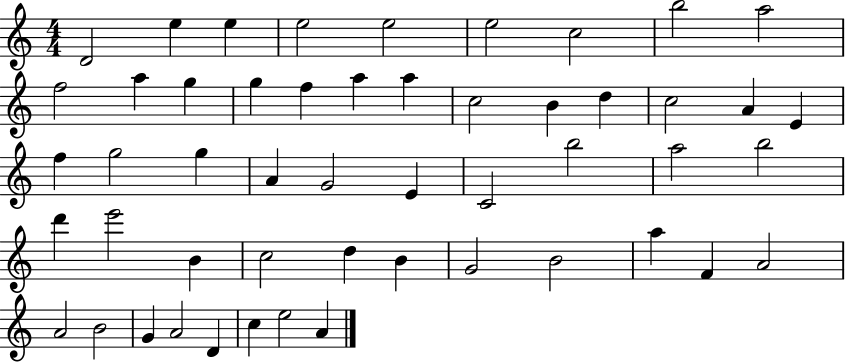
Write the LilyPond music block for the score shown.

{
  \clef treble
  \numericTimeSignature
  \time 4/4
  \key c \major
  d'2 e''4 e''4 | e''2 e''2 | e''2 c''2 | b''2 a''2 | \break f''2 a''4 g''4 | g''4 f''4 a''4 a''4 | c''2 b'4 d''4 | c''2 a'4 e'4 | \break f''4 g''2 g''4 | a'4 g'2 e'4 | c'2 b''2 | a''2 b''2 | \break d'''4 e'''2 b'4 | c''2 d''4 b'4 | g'2 b'2 | a''4 f'4 a'2 | \break a'2 b'2 | g'4 a'2 d'4 | c''4 e''2 a'4 | \bar "|."
}